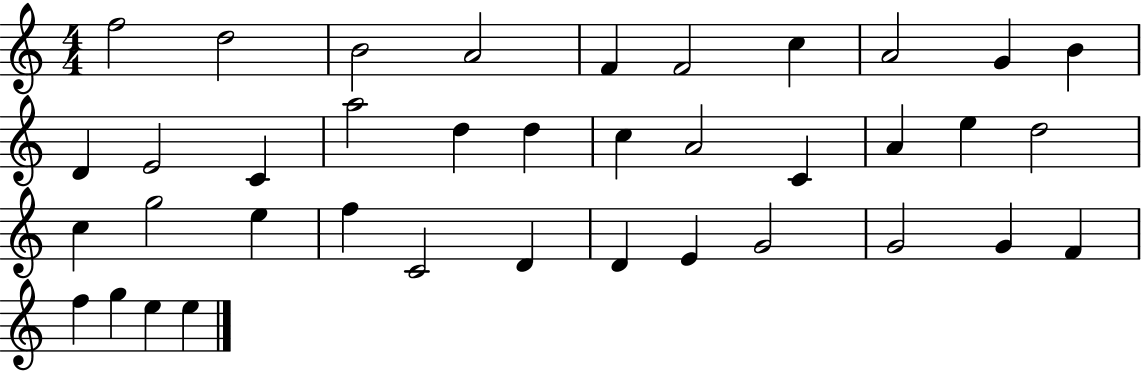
F5/h D5/h B4/h A4/h F4/q F4/h C5/q A4/h G4/q B4/q D4/q E4/h C4/q A5/h D5/q D5/q C5/q A4/h C4/q A4/q E5/q D5/h C5/q G5/h E5/q F5/q C4/h D4/q D4/q E4/q G4/h G4/h G4/q F4/q F5/q G5/q E5/q E5/q